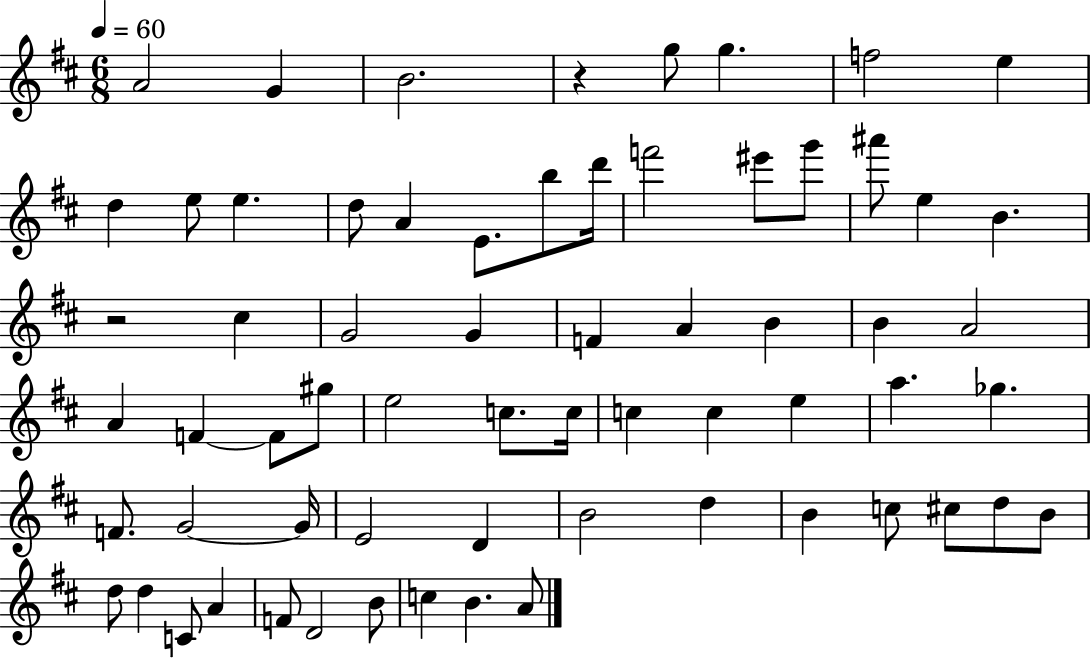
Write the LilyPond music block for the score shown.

{
  \clef treble
  \numericTimeSignature
  \time 6/8
  \key d \major
  \tempo 4 = 60
  a'2 g'4 | b'2. | r4 g''8 g''4. | f''2 e''4 | \break d''4 e''8 e''4. | d''8 a'4 e'8. b''8 d'''16 | f'''2 eis'''8 g'''8 | ais'''8 e''4 b'4. | \break r2 cis''4 | g'2 g'4 | f'4 a'4 b'4 | b'4 a'2 | \break a'4 f'4~ f'8 gis''8 | e''2 c''8. c''16 | c''4 c''4 e''4 | a''4. ges''4. | \break f'8. g'2~ g'16 | e'2 d'4 | b'2 d''4 | b'4 c''8 cis''8 d''8 b'8 | \break d''8 d''4 c'8 a'4 | f'8 d'2 b'8 | c''4 b'4. a'8 | \bar "|."
}